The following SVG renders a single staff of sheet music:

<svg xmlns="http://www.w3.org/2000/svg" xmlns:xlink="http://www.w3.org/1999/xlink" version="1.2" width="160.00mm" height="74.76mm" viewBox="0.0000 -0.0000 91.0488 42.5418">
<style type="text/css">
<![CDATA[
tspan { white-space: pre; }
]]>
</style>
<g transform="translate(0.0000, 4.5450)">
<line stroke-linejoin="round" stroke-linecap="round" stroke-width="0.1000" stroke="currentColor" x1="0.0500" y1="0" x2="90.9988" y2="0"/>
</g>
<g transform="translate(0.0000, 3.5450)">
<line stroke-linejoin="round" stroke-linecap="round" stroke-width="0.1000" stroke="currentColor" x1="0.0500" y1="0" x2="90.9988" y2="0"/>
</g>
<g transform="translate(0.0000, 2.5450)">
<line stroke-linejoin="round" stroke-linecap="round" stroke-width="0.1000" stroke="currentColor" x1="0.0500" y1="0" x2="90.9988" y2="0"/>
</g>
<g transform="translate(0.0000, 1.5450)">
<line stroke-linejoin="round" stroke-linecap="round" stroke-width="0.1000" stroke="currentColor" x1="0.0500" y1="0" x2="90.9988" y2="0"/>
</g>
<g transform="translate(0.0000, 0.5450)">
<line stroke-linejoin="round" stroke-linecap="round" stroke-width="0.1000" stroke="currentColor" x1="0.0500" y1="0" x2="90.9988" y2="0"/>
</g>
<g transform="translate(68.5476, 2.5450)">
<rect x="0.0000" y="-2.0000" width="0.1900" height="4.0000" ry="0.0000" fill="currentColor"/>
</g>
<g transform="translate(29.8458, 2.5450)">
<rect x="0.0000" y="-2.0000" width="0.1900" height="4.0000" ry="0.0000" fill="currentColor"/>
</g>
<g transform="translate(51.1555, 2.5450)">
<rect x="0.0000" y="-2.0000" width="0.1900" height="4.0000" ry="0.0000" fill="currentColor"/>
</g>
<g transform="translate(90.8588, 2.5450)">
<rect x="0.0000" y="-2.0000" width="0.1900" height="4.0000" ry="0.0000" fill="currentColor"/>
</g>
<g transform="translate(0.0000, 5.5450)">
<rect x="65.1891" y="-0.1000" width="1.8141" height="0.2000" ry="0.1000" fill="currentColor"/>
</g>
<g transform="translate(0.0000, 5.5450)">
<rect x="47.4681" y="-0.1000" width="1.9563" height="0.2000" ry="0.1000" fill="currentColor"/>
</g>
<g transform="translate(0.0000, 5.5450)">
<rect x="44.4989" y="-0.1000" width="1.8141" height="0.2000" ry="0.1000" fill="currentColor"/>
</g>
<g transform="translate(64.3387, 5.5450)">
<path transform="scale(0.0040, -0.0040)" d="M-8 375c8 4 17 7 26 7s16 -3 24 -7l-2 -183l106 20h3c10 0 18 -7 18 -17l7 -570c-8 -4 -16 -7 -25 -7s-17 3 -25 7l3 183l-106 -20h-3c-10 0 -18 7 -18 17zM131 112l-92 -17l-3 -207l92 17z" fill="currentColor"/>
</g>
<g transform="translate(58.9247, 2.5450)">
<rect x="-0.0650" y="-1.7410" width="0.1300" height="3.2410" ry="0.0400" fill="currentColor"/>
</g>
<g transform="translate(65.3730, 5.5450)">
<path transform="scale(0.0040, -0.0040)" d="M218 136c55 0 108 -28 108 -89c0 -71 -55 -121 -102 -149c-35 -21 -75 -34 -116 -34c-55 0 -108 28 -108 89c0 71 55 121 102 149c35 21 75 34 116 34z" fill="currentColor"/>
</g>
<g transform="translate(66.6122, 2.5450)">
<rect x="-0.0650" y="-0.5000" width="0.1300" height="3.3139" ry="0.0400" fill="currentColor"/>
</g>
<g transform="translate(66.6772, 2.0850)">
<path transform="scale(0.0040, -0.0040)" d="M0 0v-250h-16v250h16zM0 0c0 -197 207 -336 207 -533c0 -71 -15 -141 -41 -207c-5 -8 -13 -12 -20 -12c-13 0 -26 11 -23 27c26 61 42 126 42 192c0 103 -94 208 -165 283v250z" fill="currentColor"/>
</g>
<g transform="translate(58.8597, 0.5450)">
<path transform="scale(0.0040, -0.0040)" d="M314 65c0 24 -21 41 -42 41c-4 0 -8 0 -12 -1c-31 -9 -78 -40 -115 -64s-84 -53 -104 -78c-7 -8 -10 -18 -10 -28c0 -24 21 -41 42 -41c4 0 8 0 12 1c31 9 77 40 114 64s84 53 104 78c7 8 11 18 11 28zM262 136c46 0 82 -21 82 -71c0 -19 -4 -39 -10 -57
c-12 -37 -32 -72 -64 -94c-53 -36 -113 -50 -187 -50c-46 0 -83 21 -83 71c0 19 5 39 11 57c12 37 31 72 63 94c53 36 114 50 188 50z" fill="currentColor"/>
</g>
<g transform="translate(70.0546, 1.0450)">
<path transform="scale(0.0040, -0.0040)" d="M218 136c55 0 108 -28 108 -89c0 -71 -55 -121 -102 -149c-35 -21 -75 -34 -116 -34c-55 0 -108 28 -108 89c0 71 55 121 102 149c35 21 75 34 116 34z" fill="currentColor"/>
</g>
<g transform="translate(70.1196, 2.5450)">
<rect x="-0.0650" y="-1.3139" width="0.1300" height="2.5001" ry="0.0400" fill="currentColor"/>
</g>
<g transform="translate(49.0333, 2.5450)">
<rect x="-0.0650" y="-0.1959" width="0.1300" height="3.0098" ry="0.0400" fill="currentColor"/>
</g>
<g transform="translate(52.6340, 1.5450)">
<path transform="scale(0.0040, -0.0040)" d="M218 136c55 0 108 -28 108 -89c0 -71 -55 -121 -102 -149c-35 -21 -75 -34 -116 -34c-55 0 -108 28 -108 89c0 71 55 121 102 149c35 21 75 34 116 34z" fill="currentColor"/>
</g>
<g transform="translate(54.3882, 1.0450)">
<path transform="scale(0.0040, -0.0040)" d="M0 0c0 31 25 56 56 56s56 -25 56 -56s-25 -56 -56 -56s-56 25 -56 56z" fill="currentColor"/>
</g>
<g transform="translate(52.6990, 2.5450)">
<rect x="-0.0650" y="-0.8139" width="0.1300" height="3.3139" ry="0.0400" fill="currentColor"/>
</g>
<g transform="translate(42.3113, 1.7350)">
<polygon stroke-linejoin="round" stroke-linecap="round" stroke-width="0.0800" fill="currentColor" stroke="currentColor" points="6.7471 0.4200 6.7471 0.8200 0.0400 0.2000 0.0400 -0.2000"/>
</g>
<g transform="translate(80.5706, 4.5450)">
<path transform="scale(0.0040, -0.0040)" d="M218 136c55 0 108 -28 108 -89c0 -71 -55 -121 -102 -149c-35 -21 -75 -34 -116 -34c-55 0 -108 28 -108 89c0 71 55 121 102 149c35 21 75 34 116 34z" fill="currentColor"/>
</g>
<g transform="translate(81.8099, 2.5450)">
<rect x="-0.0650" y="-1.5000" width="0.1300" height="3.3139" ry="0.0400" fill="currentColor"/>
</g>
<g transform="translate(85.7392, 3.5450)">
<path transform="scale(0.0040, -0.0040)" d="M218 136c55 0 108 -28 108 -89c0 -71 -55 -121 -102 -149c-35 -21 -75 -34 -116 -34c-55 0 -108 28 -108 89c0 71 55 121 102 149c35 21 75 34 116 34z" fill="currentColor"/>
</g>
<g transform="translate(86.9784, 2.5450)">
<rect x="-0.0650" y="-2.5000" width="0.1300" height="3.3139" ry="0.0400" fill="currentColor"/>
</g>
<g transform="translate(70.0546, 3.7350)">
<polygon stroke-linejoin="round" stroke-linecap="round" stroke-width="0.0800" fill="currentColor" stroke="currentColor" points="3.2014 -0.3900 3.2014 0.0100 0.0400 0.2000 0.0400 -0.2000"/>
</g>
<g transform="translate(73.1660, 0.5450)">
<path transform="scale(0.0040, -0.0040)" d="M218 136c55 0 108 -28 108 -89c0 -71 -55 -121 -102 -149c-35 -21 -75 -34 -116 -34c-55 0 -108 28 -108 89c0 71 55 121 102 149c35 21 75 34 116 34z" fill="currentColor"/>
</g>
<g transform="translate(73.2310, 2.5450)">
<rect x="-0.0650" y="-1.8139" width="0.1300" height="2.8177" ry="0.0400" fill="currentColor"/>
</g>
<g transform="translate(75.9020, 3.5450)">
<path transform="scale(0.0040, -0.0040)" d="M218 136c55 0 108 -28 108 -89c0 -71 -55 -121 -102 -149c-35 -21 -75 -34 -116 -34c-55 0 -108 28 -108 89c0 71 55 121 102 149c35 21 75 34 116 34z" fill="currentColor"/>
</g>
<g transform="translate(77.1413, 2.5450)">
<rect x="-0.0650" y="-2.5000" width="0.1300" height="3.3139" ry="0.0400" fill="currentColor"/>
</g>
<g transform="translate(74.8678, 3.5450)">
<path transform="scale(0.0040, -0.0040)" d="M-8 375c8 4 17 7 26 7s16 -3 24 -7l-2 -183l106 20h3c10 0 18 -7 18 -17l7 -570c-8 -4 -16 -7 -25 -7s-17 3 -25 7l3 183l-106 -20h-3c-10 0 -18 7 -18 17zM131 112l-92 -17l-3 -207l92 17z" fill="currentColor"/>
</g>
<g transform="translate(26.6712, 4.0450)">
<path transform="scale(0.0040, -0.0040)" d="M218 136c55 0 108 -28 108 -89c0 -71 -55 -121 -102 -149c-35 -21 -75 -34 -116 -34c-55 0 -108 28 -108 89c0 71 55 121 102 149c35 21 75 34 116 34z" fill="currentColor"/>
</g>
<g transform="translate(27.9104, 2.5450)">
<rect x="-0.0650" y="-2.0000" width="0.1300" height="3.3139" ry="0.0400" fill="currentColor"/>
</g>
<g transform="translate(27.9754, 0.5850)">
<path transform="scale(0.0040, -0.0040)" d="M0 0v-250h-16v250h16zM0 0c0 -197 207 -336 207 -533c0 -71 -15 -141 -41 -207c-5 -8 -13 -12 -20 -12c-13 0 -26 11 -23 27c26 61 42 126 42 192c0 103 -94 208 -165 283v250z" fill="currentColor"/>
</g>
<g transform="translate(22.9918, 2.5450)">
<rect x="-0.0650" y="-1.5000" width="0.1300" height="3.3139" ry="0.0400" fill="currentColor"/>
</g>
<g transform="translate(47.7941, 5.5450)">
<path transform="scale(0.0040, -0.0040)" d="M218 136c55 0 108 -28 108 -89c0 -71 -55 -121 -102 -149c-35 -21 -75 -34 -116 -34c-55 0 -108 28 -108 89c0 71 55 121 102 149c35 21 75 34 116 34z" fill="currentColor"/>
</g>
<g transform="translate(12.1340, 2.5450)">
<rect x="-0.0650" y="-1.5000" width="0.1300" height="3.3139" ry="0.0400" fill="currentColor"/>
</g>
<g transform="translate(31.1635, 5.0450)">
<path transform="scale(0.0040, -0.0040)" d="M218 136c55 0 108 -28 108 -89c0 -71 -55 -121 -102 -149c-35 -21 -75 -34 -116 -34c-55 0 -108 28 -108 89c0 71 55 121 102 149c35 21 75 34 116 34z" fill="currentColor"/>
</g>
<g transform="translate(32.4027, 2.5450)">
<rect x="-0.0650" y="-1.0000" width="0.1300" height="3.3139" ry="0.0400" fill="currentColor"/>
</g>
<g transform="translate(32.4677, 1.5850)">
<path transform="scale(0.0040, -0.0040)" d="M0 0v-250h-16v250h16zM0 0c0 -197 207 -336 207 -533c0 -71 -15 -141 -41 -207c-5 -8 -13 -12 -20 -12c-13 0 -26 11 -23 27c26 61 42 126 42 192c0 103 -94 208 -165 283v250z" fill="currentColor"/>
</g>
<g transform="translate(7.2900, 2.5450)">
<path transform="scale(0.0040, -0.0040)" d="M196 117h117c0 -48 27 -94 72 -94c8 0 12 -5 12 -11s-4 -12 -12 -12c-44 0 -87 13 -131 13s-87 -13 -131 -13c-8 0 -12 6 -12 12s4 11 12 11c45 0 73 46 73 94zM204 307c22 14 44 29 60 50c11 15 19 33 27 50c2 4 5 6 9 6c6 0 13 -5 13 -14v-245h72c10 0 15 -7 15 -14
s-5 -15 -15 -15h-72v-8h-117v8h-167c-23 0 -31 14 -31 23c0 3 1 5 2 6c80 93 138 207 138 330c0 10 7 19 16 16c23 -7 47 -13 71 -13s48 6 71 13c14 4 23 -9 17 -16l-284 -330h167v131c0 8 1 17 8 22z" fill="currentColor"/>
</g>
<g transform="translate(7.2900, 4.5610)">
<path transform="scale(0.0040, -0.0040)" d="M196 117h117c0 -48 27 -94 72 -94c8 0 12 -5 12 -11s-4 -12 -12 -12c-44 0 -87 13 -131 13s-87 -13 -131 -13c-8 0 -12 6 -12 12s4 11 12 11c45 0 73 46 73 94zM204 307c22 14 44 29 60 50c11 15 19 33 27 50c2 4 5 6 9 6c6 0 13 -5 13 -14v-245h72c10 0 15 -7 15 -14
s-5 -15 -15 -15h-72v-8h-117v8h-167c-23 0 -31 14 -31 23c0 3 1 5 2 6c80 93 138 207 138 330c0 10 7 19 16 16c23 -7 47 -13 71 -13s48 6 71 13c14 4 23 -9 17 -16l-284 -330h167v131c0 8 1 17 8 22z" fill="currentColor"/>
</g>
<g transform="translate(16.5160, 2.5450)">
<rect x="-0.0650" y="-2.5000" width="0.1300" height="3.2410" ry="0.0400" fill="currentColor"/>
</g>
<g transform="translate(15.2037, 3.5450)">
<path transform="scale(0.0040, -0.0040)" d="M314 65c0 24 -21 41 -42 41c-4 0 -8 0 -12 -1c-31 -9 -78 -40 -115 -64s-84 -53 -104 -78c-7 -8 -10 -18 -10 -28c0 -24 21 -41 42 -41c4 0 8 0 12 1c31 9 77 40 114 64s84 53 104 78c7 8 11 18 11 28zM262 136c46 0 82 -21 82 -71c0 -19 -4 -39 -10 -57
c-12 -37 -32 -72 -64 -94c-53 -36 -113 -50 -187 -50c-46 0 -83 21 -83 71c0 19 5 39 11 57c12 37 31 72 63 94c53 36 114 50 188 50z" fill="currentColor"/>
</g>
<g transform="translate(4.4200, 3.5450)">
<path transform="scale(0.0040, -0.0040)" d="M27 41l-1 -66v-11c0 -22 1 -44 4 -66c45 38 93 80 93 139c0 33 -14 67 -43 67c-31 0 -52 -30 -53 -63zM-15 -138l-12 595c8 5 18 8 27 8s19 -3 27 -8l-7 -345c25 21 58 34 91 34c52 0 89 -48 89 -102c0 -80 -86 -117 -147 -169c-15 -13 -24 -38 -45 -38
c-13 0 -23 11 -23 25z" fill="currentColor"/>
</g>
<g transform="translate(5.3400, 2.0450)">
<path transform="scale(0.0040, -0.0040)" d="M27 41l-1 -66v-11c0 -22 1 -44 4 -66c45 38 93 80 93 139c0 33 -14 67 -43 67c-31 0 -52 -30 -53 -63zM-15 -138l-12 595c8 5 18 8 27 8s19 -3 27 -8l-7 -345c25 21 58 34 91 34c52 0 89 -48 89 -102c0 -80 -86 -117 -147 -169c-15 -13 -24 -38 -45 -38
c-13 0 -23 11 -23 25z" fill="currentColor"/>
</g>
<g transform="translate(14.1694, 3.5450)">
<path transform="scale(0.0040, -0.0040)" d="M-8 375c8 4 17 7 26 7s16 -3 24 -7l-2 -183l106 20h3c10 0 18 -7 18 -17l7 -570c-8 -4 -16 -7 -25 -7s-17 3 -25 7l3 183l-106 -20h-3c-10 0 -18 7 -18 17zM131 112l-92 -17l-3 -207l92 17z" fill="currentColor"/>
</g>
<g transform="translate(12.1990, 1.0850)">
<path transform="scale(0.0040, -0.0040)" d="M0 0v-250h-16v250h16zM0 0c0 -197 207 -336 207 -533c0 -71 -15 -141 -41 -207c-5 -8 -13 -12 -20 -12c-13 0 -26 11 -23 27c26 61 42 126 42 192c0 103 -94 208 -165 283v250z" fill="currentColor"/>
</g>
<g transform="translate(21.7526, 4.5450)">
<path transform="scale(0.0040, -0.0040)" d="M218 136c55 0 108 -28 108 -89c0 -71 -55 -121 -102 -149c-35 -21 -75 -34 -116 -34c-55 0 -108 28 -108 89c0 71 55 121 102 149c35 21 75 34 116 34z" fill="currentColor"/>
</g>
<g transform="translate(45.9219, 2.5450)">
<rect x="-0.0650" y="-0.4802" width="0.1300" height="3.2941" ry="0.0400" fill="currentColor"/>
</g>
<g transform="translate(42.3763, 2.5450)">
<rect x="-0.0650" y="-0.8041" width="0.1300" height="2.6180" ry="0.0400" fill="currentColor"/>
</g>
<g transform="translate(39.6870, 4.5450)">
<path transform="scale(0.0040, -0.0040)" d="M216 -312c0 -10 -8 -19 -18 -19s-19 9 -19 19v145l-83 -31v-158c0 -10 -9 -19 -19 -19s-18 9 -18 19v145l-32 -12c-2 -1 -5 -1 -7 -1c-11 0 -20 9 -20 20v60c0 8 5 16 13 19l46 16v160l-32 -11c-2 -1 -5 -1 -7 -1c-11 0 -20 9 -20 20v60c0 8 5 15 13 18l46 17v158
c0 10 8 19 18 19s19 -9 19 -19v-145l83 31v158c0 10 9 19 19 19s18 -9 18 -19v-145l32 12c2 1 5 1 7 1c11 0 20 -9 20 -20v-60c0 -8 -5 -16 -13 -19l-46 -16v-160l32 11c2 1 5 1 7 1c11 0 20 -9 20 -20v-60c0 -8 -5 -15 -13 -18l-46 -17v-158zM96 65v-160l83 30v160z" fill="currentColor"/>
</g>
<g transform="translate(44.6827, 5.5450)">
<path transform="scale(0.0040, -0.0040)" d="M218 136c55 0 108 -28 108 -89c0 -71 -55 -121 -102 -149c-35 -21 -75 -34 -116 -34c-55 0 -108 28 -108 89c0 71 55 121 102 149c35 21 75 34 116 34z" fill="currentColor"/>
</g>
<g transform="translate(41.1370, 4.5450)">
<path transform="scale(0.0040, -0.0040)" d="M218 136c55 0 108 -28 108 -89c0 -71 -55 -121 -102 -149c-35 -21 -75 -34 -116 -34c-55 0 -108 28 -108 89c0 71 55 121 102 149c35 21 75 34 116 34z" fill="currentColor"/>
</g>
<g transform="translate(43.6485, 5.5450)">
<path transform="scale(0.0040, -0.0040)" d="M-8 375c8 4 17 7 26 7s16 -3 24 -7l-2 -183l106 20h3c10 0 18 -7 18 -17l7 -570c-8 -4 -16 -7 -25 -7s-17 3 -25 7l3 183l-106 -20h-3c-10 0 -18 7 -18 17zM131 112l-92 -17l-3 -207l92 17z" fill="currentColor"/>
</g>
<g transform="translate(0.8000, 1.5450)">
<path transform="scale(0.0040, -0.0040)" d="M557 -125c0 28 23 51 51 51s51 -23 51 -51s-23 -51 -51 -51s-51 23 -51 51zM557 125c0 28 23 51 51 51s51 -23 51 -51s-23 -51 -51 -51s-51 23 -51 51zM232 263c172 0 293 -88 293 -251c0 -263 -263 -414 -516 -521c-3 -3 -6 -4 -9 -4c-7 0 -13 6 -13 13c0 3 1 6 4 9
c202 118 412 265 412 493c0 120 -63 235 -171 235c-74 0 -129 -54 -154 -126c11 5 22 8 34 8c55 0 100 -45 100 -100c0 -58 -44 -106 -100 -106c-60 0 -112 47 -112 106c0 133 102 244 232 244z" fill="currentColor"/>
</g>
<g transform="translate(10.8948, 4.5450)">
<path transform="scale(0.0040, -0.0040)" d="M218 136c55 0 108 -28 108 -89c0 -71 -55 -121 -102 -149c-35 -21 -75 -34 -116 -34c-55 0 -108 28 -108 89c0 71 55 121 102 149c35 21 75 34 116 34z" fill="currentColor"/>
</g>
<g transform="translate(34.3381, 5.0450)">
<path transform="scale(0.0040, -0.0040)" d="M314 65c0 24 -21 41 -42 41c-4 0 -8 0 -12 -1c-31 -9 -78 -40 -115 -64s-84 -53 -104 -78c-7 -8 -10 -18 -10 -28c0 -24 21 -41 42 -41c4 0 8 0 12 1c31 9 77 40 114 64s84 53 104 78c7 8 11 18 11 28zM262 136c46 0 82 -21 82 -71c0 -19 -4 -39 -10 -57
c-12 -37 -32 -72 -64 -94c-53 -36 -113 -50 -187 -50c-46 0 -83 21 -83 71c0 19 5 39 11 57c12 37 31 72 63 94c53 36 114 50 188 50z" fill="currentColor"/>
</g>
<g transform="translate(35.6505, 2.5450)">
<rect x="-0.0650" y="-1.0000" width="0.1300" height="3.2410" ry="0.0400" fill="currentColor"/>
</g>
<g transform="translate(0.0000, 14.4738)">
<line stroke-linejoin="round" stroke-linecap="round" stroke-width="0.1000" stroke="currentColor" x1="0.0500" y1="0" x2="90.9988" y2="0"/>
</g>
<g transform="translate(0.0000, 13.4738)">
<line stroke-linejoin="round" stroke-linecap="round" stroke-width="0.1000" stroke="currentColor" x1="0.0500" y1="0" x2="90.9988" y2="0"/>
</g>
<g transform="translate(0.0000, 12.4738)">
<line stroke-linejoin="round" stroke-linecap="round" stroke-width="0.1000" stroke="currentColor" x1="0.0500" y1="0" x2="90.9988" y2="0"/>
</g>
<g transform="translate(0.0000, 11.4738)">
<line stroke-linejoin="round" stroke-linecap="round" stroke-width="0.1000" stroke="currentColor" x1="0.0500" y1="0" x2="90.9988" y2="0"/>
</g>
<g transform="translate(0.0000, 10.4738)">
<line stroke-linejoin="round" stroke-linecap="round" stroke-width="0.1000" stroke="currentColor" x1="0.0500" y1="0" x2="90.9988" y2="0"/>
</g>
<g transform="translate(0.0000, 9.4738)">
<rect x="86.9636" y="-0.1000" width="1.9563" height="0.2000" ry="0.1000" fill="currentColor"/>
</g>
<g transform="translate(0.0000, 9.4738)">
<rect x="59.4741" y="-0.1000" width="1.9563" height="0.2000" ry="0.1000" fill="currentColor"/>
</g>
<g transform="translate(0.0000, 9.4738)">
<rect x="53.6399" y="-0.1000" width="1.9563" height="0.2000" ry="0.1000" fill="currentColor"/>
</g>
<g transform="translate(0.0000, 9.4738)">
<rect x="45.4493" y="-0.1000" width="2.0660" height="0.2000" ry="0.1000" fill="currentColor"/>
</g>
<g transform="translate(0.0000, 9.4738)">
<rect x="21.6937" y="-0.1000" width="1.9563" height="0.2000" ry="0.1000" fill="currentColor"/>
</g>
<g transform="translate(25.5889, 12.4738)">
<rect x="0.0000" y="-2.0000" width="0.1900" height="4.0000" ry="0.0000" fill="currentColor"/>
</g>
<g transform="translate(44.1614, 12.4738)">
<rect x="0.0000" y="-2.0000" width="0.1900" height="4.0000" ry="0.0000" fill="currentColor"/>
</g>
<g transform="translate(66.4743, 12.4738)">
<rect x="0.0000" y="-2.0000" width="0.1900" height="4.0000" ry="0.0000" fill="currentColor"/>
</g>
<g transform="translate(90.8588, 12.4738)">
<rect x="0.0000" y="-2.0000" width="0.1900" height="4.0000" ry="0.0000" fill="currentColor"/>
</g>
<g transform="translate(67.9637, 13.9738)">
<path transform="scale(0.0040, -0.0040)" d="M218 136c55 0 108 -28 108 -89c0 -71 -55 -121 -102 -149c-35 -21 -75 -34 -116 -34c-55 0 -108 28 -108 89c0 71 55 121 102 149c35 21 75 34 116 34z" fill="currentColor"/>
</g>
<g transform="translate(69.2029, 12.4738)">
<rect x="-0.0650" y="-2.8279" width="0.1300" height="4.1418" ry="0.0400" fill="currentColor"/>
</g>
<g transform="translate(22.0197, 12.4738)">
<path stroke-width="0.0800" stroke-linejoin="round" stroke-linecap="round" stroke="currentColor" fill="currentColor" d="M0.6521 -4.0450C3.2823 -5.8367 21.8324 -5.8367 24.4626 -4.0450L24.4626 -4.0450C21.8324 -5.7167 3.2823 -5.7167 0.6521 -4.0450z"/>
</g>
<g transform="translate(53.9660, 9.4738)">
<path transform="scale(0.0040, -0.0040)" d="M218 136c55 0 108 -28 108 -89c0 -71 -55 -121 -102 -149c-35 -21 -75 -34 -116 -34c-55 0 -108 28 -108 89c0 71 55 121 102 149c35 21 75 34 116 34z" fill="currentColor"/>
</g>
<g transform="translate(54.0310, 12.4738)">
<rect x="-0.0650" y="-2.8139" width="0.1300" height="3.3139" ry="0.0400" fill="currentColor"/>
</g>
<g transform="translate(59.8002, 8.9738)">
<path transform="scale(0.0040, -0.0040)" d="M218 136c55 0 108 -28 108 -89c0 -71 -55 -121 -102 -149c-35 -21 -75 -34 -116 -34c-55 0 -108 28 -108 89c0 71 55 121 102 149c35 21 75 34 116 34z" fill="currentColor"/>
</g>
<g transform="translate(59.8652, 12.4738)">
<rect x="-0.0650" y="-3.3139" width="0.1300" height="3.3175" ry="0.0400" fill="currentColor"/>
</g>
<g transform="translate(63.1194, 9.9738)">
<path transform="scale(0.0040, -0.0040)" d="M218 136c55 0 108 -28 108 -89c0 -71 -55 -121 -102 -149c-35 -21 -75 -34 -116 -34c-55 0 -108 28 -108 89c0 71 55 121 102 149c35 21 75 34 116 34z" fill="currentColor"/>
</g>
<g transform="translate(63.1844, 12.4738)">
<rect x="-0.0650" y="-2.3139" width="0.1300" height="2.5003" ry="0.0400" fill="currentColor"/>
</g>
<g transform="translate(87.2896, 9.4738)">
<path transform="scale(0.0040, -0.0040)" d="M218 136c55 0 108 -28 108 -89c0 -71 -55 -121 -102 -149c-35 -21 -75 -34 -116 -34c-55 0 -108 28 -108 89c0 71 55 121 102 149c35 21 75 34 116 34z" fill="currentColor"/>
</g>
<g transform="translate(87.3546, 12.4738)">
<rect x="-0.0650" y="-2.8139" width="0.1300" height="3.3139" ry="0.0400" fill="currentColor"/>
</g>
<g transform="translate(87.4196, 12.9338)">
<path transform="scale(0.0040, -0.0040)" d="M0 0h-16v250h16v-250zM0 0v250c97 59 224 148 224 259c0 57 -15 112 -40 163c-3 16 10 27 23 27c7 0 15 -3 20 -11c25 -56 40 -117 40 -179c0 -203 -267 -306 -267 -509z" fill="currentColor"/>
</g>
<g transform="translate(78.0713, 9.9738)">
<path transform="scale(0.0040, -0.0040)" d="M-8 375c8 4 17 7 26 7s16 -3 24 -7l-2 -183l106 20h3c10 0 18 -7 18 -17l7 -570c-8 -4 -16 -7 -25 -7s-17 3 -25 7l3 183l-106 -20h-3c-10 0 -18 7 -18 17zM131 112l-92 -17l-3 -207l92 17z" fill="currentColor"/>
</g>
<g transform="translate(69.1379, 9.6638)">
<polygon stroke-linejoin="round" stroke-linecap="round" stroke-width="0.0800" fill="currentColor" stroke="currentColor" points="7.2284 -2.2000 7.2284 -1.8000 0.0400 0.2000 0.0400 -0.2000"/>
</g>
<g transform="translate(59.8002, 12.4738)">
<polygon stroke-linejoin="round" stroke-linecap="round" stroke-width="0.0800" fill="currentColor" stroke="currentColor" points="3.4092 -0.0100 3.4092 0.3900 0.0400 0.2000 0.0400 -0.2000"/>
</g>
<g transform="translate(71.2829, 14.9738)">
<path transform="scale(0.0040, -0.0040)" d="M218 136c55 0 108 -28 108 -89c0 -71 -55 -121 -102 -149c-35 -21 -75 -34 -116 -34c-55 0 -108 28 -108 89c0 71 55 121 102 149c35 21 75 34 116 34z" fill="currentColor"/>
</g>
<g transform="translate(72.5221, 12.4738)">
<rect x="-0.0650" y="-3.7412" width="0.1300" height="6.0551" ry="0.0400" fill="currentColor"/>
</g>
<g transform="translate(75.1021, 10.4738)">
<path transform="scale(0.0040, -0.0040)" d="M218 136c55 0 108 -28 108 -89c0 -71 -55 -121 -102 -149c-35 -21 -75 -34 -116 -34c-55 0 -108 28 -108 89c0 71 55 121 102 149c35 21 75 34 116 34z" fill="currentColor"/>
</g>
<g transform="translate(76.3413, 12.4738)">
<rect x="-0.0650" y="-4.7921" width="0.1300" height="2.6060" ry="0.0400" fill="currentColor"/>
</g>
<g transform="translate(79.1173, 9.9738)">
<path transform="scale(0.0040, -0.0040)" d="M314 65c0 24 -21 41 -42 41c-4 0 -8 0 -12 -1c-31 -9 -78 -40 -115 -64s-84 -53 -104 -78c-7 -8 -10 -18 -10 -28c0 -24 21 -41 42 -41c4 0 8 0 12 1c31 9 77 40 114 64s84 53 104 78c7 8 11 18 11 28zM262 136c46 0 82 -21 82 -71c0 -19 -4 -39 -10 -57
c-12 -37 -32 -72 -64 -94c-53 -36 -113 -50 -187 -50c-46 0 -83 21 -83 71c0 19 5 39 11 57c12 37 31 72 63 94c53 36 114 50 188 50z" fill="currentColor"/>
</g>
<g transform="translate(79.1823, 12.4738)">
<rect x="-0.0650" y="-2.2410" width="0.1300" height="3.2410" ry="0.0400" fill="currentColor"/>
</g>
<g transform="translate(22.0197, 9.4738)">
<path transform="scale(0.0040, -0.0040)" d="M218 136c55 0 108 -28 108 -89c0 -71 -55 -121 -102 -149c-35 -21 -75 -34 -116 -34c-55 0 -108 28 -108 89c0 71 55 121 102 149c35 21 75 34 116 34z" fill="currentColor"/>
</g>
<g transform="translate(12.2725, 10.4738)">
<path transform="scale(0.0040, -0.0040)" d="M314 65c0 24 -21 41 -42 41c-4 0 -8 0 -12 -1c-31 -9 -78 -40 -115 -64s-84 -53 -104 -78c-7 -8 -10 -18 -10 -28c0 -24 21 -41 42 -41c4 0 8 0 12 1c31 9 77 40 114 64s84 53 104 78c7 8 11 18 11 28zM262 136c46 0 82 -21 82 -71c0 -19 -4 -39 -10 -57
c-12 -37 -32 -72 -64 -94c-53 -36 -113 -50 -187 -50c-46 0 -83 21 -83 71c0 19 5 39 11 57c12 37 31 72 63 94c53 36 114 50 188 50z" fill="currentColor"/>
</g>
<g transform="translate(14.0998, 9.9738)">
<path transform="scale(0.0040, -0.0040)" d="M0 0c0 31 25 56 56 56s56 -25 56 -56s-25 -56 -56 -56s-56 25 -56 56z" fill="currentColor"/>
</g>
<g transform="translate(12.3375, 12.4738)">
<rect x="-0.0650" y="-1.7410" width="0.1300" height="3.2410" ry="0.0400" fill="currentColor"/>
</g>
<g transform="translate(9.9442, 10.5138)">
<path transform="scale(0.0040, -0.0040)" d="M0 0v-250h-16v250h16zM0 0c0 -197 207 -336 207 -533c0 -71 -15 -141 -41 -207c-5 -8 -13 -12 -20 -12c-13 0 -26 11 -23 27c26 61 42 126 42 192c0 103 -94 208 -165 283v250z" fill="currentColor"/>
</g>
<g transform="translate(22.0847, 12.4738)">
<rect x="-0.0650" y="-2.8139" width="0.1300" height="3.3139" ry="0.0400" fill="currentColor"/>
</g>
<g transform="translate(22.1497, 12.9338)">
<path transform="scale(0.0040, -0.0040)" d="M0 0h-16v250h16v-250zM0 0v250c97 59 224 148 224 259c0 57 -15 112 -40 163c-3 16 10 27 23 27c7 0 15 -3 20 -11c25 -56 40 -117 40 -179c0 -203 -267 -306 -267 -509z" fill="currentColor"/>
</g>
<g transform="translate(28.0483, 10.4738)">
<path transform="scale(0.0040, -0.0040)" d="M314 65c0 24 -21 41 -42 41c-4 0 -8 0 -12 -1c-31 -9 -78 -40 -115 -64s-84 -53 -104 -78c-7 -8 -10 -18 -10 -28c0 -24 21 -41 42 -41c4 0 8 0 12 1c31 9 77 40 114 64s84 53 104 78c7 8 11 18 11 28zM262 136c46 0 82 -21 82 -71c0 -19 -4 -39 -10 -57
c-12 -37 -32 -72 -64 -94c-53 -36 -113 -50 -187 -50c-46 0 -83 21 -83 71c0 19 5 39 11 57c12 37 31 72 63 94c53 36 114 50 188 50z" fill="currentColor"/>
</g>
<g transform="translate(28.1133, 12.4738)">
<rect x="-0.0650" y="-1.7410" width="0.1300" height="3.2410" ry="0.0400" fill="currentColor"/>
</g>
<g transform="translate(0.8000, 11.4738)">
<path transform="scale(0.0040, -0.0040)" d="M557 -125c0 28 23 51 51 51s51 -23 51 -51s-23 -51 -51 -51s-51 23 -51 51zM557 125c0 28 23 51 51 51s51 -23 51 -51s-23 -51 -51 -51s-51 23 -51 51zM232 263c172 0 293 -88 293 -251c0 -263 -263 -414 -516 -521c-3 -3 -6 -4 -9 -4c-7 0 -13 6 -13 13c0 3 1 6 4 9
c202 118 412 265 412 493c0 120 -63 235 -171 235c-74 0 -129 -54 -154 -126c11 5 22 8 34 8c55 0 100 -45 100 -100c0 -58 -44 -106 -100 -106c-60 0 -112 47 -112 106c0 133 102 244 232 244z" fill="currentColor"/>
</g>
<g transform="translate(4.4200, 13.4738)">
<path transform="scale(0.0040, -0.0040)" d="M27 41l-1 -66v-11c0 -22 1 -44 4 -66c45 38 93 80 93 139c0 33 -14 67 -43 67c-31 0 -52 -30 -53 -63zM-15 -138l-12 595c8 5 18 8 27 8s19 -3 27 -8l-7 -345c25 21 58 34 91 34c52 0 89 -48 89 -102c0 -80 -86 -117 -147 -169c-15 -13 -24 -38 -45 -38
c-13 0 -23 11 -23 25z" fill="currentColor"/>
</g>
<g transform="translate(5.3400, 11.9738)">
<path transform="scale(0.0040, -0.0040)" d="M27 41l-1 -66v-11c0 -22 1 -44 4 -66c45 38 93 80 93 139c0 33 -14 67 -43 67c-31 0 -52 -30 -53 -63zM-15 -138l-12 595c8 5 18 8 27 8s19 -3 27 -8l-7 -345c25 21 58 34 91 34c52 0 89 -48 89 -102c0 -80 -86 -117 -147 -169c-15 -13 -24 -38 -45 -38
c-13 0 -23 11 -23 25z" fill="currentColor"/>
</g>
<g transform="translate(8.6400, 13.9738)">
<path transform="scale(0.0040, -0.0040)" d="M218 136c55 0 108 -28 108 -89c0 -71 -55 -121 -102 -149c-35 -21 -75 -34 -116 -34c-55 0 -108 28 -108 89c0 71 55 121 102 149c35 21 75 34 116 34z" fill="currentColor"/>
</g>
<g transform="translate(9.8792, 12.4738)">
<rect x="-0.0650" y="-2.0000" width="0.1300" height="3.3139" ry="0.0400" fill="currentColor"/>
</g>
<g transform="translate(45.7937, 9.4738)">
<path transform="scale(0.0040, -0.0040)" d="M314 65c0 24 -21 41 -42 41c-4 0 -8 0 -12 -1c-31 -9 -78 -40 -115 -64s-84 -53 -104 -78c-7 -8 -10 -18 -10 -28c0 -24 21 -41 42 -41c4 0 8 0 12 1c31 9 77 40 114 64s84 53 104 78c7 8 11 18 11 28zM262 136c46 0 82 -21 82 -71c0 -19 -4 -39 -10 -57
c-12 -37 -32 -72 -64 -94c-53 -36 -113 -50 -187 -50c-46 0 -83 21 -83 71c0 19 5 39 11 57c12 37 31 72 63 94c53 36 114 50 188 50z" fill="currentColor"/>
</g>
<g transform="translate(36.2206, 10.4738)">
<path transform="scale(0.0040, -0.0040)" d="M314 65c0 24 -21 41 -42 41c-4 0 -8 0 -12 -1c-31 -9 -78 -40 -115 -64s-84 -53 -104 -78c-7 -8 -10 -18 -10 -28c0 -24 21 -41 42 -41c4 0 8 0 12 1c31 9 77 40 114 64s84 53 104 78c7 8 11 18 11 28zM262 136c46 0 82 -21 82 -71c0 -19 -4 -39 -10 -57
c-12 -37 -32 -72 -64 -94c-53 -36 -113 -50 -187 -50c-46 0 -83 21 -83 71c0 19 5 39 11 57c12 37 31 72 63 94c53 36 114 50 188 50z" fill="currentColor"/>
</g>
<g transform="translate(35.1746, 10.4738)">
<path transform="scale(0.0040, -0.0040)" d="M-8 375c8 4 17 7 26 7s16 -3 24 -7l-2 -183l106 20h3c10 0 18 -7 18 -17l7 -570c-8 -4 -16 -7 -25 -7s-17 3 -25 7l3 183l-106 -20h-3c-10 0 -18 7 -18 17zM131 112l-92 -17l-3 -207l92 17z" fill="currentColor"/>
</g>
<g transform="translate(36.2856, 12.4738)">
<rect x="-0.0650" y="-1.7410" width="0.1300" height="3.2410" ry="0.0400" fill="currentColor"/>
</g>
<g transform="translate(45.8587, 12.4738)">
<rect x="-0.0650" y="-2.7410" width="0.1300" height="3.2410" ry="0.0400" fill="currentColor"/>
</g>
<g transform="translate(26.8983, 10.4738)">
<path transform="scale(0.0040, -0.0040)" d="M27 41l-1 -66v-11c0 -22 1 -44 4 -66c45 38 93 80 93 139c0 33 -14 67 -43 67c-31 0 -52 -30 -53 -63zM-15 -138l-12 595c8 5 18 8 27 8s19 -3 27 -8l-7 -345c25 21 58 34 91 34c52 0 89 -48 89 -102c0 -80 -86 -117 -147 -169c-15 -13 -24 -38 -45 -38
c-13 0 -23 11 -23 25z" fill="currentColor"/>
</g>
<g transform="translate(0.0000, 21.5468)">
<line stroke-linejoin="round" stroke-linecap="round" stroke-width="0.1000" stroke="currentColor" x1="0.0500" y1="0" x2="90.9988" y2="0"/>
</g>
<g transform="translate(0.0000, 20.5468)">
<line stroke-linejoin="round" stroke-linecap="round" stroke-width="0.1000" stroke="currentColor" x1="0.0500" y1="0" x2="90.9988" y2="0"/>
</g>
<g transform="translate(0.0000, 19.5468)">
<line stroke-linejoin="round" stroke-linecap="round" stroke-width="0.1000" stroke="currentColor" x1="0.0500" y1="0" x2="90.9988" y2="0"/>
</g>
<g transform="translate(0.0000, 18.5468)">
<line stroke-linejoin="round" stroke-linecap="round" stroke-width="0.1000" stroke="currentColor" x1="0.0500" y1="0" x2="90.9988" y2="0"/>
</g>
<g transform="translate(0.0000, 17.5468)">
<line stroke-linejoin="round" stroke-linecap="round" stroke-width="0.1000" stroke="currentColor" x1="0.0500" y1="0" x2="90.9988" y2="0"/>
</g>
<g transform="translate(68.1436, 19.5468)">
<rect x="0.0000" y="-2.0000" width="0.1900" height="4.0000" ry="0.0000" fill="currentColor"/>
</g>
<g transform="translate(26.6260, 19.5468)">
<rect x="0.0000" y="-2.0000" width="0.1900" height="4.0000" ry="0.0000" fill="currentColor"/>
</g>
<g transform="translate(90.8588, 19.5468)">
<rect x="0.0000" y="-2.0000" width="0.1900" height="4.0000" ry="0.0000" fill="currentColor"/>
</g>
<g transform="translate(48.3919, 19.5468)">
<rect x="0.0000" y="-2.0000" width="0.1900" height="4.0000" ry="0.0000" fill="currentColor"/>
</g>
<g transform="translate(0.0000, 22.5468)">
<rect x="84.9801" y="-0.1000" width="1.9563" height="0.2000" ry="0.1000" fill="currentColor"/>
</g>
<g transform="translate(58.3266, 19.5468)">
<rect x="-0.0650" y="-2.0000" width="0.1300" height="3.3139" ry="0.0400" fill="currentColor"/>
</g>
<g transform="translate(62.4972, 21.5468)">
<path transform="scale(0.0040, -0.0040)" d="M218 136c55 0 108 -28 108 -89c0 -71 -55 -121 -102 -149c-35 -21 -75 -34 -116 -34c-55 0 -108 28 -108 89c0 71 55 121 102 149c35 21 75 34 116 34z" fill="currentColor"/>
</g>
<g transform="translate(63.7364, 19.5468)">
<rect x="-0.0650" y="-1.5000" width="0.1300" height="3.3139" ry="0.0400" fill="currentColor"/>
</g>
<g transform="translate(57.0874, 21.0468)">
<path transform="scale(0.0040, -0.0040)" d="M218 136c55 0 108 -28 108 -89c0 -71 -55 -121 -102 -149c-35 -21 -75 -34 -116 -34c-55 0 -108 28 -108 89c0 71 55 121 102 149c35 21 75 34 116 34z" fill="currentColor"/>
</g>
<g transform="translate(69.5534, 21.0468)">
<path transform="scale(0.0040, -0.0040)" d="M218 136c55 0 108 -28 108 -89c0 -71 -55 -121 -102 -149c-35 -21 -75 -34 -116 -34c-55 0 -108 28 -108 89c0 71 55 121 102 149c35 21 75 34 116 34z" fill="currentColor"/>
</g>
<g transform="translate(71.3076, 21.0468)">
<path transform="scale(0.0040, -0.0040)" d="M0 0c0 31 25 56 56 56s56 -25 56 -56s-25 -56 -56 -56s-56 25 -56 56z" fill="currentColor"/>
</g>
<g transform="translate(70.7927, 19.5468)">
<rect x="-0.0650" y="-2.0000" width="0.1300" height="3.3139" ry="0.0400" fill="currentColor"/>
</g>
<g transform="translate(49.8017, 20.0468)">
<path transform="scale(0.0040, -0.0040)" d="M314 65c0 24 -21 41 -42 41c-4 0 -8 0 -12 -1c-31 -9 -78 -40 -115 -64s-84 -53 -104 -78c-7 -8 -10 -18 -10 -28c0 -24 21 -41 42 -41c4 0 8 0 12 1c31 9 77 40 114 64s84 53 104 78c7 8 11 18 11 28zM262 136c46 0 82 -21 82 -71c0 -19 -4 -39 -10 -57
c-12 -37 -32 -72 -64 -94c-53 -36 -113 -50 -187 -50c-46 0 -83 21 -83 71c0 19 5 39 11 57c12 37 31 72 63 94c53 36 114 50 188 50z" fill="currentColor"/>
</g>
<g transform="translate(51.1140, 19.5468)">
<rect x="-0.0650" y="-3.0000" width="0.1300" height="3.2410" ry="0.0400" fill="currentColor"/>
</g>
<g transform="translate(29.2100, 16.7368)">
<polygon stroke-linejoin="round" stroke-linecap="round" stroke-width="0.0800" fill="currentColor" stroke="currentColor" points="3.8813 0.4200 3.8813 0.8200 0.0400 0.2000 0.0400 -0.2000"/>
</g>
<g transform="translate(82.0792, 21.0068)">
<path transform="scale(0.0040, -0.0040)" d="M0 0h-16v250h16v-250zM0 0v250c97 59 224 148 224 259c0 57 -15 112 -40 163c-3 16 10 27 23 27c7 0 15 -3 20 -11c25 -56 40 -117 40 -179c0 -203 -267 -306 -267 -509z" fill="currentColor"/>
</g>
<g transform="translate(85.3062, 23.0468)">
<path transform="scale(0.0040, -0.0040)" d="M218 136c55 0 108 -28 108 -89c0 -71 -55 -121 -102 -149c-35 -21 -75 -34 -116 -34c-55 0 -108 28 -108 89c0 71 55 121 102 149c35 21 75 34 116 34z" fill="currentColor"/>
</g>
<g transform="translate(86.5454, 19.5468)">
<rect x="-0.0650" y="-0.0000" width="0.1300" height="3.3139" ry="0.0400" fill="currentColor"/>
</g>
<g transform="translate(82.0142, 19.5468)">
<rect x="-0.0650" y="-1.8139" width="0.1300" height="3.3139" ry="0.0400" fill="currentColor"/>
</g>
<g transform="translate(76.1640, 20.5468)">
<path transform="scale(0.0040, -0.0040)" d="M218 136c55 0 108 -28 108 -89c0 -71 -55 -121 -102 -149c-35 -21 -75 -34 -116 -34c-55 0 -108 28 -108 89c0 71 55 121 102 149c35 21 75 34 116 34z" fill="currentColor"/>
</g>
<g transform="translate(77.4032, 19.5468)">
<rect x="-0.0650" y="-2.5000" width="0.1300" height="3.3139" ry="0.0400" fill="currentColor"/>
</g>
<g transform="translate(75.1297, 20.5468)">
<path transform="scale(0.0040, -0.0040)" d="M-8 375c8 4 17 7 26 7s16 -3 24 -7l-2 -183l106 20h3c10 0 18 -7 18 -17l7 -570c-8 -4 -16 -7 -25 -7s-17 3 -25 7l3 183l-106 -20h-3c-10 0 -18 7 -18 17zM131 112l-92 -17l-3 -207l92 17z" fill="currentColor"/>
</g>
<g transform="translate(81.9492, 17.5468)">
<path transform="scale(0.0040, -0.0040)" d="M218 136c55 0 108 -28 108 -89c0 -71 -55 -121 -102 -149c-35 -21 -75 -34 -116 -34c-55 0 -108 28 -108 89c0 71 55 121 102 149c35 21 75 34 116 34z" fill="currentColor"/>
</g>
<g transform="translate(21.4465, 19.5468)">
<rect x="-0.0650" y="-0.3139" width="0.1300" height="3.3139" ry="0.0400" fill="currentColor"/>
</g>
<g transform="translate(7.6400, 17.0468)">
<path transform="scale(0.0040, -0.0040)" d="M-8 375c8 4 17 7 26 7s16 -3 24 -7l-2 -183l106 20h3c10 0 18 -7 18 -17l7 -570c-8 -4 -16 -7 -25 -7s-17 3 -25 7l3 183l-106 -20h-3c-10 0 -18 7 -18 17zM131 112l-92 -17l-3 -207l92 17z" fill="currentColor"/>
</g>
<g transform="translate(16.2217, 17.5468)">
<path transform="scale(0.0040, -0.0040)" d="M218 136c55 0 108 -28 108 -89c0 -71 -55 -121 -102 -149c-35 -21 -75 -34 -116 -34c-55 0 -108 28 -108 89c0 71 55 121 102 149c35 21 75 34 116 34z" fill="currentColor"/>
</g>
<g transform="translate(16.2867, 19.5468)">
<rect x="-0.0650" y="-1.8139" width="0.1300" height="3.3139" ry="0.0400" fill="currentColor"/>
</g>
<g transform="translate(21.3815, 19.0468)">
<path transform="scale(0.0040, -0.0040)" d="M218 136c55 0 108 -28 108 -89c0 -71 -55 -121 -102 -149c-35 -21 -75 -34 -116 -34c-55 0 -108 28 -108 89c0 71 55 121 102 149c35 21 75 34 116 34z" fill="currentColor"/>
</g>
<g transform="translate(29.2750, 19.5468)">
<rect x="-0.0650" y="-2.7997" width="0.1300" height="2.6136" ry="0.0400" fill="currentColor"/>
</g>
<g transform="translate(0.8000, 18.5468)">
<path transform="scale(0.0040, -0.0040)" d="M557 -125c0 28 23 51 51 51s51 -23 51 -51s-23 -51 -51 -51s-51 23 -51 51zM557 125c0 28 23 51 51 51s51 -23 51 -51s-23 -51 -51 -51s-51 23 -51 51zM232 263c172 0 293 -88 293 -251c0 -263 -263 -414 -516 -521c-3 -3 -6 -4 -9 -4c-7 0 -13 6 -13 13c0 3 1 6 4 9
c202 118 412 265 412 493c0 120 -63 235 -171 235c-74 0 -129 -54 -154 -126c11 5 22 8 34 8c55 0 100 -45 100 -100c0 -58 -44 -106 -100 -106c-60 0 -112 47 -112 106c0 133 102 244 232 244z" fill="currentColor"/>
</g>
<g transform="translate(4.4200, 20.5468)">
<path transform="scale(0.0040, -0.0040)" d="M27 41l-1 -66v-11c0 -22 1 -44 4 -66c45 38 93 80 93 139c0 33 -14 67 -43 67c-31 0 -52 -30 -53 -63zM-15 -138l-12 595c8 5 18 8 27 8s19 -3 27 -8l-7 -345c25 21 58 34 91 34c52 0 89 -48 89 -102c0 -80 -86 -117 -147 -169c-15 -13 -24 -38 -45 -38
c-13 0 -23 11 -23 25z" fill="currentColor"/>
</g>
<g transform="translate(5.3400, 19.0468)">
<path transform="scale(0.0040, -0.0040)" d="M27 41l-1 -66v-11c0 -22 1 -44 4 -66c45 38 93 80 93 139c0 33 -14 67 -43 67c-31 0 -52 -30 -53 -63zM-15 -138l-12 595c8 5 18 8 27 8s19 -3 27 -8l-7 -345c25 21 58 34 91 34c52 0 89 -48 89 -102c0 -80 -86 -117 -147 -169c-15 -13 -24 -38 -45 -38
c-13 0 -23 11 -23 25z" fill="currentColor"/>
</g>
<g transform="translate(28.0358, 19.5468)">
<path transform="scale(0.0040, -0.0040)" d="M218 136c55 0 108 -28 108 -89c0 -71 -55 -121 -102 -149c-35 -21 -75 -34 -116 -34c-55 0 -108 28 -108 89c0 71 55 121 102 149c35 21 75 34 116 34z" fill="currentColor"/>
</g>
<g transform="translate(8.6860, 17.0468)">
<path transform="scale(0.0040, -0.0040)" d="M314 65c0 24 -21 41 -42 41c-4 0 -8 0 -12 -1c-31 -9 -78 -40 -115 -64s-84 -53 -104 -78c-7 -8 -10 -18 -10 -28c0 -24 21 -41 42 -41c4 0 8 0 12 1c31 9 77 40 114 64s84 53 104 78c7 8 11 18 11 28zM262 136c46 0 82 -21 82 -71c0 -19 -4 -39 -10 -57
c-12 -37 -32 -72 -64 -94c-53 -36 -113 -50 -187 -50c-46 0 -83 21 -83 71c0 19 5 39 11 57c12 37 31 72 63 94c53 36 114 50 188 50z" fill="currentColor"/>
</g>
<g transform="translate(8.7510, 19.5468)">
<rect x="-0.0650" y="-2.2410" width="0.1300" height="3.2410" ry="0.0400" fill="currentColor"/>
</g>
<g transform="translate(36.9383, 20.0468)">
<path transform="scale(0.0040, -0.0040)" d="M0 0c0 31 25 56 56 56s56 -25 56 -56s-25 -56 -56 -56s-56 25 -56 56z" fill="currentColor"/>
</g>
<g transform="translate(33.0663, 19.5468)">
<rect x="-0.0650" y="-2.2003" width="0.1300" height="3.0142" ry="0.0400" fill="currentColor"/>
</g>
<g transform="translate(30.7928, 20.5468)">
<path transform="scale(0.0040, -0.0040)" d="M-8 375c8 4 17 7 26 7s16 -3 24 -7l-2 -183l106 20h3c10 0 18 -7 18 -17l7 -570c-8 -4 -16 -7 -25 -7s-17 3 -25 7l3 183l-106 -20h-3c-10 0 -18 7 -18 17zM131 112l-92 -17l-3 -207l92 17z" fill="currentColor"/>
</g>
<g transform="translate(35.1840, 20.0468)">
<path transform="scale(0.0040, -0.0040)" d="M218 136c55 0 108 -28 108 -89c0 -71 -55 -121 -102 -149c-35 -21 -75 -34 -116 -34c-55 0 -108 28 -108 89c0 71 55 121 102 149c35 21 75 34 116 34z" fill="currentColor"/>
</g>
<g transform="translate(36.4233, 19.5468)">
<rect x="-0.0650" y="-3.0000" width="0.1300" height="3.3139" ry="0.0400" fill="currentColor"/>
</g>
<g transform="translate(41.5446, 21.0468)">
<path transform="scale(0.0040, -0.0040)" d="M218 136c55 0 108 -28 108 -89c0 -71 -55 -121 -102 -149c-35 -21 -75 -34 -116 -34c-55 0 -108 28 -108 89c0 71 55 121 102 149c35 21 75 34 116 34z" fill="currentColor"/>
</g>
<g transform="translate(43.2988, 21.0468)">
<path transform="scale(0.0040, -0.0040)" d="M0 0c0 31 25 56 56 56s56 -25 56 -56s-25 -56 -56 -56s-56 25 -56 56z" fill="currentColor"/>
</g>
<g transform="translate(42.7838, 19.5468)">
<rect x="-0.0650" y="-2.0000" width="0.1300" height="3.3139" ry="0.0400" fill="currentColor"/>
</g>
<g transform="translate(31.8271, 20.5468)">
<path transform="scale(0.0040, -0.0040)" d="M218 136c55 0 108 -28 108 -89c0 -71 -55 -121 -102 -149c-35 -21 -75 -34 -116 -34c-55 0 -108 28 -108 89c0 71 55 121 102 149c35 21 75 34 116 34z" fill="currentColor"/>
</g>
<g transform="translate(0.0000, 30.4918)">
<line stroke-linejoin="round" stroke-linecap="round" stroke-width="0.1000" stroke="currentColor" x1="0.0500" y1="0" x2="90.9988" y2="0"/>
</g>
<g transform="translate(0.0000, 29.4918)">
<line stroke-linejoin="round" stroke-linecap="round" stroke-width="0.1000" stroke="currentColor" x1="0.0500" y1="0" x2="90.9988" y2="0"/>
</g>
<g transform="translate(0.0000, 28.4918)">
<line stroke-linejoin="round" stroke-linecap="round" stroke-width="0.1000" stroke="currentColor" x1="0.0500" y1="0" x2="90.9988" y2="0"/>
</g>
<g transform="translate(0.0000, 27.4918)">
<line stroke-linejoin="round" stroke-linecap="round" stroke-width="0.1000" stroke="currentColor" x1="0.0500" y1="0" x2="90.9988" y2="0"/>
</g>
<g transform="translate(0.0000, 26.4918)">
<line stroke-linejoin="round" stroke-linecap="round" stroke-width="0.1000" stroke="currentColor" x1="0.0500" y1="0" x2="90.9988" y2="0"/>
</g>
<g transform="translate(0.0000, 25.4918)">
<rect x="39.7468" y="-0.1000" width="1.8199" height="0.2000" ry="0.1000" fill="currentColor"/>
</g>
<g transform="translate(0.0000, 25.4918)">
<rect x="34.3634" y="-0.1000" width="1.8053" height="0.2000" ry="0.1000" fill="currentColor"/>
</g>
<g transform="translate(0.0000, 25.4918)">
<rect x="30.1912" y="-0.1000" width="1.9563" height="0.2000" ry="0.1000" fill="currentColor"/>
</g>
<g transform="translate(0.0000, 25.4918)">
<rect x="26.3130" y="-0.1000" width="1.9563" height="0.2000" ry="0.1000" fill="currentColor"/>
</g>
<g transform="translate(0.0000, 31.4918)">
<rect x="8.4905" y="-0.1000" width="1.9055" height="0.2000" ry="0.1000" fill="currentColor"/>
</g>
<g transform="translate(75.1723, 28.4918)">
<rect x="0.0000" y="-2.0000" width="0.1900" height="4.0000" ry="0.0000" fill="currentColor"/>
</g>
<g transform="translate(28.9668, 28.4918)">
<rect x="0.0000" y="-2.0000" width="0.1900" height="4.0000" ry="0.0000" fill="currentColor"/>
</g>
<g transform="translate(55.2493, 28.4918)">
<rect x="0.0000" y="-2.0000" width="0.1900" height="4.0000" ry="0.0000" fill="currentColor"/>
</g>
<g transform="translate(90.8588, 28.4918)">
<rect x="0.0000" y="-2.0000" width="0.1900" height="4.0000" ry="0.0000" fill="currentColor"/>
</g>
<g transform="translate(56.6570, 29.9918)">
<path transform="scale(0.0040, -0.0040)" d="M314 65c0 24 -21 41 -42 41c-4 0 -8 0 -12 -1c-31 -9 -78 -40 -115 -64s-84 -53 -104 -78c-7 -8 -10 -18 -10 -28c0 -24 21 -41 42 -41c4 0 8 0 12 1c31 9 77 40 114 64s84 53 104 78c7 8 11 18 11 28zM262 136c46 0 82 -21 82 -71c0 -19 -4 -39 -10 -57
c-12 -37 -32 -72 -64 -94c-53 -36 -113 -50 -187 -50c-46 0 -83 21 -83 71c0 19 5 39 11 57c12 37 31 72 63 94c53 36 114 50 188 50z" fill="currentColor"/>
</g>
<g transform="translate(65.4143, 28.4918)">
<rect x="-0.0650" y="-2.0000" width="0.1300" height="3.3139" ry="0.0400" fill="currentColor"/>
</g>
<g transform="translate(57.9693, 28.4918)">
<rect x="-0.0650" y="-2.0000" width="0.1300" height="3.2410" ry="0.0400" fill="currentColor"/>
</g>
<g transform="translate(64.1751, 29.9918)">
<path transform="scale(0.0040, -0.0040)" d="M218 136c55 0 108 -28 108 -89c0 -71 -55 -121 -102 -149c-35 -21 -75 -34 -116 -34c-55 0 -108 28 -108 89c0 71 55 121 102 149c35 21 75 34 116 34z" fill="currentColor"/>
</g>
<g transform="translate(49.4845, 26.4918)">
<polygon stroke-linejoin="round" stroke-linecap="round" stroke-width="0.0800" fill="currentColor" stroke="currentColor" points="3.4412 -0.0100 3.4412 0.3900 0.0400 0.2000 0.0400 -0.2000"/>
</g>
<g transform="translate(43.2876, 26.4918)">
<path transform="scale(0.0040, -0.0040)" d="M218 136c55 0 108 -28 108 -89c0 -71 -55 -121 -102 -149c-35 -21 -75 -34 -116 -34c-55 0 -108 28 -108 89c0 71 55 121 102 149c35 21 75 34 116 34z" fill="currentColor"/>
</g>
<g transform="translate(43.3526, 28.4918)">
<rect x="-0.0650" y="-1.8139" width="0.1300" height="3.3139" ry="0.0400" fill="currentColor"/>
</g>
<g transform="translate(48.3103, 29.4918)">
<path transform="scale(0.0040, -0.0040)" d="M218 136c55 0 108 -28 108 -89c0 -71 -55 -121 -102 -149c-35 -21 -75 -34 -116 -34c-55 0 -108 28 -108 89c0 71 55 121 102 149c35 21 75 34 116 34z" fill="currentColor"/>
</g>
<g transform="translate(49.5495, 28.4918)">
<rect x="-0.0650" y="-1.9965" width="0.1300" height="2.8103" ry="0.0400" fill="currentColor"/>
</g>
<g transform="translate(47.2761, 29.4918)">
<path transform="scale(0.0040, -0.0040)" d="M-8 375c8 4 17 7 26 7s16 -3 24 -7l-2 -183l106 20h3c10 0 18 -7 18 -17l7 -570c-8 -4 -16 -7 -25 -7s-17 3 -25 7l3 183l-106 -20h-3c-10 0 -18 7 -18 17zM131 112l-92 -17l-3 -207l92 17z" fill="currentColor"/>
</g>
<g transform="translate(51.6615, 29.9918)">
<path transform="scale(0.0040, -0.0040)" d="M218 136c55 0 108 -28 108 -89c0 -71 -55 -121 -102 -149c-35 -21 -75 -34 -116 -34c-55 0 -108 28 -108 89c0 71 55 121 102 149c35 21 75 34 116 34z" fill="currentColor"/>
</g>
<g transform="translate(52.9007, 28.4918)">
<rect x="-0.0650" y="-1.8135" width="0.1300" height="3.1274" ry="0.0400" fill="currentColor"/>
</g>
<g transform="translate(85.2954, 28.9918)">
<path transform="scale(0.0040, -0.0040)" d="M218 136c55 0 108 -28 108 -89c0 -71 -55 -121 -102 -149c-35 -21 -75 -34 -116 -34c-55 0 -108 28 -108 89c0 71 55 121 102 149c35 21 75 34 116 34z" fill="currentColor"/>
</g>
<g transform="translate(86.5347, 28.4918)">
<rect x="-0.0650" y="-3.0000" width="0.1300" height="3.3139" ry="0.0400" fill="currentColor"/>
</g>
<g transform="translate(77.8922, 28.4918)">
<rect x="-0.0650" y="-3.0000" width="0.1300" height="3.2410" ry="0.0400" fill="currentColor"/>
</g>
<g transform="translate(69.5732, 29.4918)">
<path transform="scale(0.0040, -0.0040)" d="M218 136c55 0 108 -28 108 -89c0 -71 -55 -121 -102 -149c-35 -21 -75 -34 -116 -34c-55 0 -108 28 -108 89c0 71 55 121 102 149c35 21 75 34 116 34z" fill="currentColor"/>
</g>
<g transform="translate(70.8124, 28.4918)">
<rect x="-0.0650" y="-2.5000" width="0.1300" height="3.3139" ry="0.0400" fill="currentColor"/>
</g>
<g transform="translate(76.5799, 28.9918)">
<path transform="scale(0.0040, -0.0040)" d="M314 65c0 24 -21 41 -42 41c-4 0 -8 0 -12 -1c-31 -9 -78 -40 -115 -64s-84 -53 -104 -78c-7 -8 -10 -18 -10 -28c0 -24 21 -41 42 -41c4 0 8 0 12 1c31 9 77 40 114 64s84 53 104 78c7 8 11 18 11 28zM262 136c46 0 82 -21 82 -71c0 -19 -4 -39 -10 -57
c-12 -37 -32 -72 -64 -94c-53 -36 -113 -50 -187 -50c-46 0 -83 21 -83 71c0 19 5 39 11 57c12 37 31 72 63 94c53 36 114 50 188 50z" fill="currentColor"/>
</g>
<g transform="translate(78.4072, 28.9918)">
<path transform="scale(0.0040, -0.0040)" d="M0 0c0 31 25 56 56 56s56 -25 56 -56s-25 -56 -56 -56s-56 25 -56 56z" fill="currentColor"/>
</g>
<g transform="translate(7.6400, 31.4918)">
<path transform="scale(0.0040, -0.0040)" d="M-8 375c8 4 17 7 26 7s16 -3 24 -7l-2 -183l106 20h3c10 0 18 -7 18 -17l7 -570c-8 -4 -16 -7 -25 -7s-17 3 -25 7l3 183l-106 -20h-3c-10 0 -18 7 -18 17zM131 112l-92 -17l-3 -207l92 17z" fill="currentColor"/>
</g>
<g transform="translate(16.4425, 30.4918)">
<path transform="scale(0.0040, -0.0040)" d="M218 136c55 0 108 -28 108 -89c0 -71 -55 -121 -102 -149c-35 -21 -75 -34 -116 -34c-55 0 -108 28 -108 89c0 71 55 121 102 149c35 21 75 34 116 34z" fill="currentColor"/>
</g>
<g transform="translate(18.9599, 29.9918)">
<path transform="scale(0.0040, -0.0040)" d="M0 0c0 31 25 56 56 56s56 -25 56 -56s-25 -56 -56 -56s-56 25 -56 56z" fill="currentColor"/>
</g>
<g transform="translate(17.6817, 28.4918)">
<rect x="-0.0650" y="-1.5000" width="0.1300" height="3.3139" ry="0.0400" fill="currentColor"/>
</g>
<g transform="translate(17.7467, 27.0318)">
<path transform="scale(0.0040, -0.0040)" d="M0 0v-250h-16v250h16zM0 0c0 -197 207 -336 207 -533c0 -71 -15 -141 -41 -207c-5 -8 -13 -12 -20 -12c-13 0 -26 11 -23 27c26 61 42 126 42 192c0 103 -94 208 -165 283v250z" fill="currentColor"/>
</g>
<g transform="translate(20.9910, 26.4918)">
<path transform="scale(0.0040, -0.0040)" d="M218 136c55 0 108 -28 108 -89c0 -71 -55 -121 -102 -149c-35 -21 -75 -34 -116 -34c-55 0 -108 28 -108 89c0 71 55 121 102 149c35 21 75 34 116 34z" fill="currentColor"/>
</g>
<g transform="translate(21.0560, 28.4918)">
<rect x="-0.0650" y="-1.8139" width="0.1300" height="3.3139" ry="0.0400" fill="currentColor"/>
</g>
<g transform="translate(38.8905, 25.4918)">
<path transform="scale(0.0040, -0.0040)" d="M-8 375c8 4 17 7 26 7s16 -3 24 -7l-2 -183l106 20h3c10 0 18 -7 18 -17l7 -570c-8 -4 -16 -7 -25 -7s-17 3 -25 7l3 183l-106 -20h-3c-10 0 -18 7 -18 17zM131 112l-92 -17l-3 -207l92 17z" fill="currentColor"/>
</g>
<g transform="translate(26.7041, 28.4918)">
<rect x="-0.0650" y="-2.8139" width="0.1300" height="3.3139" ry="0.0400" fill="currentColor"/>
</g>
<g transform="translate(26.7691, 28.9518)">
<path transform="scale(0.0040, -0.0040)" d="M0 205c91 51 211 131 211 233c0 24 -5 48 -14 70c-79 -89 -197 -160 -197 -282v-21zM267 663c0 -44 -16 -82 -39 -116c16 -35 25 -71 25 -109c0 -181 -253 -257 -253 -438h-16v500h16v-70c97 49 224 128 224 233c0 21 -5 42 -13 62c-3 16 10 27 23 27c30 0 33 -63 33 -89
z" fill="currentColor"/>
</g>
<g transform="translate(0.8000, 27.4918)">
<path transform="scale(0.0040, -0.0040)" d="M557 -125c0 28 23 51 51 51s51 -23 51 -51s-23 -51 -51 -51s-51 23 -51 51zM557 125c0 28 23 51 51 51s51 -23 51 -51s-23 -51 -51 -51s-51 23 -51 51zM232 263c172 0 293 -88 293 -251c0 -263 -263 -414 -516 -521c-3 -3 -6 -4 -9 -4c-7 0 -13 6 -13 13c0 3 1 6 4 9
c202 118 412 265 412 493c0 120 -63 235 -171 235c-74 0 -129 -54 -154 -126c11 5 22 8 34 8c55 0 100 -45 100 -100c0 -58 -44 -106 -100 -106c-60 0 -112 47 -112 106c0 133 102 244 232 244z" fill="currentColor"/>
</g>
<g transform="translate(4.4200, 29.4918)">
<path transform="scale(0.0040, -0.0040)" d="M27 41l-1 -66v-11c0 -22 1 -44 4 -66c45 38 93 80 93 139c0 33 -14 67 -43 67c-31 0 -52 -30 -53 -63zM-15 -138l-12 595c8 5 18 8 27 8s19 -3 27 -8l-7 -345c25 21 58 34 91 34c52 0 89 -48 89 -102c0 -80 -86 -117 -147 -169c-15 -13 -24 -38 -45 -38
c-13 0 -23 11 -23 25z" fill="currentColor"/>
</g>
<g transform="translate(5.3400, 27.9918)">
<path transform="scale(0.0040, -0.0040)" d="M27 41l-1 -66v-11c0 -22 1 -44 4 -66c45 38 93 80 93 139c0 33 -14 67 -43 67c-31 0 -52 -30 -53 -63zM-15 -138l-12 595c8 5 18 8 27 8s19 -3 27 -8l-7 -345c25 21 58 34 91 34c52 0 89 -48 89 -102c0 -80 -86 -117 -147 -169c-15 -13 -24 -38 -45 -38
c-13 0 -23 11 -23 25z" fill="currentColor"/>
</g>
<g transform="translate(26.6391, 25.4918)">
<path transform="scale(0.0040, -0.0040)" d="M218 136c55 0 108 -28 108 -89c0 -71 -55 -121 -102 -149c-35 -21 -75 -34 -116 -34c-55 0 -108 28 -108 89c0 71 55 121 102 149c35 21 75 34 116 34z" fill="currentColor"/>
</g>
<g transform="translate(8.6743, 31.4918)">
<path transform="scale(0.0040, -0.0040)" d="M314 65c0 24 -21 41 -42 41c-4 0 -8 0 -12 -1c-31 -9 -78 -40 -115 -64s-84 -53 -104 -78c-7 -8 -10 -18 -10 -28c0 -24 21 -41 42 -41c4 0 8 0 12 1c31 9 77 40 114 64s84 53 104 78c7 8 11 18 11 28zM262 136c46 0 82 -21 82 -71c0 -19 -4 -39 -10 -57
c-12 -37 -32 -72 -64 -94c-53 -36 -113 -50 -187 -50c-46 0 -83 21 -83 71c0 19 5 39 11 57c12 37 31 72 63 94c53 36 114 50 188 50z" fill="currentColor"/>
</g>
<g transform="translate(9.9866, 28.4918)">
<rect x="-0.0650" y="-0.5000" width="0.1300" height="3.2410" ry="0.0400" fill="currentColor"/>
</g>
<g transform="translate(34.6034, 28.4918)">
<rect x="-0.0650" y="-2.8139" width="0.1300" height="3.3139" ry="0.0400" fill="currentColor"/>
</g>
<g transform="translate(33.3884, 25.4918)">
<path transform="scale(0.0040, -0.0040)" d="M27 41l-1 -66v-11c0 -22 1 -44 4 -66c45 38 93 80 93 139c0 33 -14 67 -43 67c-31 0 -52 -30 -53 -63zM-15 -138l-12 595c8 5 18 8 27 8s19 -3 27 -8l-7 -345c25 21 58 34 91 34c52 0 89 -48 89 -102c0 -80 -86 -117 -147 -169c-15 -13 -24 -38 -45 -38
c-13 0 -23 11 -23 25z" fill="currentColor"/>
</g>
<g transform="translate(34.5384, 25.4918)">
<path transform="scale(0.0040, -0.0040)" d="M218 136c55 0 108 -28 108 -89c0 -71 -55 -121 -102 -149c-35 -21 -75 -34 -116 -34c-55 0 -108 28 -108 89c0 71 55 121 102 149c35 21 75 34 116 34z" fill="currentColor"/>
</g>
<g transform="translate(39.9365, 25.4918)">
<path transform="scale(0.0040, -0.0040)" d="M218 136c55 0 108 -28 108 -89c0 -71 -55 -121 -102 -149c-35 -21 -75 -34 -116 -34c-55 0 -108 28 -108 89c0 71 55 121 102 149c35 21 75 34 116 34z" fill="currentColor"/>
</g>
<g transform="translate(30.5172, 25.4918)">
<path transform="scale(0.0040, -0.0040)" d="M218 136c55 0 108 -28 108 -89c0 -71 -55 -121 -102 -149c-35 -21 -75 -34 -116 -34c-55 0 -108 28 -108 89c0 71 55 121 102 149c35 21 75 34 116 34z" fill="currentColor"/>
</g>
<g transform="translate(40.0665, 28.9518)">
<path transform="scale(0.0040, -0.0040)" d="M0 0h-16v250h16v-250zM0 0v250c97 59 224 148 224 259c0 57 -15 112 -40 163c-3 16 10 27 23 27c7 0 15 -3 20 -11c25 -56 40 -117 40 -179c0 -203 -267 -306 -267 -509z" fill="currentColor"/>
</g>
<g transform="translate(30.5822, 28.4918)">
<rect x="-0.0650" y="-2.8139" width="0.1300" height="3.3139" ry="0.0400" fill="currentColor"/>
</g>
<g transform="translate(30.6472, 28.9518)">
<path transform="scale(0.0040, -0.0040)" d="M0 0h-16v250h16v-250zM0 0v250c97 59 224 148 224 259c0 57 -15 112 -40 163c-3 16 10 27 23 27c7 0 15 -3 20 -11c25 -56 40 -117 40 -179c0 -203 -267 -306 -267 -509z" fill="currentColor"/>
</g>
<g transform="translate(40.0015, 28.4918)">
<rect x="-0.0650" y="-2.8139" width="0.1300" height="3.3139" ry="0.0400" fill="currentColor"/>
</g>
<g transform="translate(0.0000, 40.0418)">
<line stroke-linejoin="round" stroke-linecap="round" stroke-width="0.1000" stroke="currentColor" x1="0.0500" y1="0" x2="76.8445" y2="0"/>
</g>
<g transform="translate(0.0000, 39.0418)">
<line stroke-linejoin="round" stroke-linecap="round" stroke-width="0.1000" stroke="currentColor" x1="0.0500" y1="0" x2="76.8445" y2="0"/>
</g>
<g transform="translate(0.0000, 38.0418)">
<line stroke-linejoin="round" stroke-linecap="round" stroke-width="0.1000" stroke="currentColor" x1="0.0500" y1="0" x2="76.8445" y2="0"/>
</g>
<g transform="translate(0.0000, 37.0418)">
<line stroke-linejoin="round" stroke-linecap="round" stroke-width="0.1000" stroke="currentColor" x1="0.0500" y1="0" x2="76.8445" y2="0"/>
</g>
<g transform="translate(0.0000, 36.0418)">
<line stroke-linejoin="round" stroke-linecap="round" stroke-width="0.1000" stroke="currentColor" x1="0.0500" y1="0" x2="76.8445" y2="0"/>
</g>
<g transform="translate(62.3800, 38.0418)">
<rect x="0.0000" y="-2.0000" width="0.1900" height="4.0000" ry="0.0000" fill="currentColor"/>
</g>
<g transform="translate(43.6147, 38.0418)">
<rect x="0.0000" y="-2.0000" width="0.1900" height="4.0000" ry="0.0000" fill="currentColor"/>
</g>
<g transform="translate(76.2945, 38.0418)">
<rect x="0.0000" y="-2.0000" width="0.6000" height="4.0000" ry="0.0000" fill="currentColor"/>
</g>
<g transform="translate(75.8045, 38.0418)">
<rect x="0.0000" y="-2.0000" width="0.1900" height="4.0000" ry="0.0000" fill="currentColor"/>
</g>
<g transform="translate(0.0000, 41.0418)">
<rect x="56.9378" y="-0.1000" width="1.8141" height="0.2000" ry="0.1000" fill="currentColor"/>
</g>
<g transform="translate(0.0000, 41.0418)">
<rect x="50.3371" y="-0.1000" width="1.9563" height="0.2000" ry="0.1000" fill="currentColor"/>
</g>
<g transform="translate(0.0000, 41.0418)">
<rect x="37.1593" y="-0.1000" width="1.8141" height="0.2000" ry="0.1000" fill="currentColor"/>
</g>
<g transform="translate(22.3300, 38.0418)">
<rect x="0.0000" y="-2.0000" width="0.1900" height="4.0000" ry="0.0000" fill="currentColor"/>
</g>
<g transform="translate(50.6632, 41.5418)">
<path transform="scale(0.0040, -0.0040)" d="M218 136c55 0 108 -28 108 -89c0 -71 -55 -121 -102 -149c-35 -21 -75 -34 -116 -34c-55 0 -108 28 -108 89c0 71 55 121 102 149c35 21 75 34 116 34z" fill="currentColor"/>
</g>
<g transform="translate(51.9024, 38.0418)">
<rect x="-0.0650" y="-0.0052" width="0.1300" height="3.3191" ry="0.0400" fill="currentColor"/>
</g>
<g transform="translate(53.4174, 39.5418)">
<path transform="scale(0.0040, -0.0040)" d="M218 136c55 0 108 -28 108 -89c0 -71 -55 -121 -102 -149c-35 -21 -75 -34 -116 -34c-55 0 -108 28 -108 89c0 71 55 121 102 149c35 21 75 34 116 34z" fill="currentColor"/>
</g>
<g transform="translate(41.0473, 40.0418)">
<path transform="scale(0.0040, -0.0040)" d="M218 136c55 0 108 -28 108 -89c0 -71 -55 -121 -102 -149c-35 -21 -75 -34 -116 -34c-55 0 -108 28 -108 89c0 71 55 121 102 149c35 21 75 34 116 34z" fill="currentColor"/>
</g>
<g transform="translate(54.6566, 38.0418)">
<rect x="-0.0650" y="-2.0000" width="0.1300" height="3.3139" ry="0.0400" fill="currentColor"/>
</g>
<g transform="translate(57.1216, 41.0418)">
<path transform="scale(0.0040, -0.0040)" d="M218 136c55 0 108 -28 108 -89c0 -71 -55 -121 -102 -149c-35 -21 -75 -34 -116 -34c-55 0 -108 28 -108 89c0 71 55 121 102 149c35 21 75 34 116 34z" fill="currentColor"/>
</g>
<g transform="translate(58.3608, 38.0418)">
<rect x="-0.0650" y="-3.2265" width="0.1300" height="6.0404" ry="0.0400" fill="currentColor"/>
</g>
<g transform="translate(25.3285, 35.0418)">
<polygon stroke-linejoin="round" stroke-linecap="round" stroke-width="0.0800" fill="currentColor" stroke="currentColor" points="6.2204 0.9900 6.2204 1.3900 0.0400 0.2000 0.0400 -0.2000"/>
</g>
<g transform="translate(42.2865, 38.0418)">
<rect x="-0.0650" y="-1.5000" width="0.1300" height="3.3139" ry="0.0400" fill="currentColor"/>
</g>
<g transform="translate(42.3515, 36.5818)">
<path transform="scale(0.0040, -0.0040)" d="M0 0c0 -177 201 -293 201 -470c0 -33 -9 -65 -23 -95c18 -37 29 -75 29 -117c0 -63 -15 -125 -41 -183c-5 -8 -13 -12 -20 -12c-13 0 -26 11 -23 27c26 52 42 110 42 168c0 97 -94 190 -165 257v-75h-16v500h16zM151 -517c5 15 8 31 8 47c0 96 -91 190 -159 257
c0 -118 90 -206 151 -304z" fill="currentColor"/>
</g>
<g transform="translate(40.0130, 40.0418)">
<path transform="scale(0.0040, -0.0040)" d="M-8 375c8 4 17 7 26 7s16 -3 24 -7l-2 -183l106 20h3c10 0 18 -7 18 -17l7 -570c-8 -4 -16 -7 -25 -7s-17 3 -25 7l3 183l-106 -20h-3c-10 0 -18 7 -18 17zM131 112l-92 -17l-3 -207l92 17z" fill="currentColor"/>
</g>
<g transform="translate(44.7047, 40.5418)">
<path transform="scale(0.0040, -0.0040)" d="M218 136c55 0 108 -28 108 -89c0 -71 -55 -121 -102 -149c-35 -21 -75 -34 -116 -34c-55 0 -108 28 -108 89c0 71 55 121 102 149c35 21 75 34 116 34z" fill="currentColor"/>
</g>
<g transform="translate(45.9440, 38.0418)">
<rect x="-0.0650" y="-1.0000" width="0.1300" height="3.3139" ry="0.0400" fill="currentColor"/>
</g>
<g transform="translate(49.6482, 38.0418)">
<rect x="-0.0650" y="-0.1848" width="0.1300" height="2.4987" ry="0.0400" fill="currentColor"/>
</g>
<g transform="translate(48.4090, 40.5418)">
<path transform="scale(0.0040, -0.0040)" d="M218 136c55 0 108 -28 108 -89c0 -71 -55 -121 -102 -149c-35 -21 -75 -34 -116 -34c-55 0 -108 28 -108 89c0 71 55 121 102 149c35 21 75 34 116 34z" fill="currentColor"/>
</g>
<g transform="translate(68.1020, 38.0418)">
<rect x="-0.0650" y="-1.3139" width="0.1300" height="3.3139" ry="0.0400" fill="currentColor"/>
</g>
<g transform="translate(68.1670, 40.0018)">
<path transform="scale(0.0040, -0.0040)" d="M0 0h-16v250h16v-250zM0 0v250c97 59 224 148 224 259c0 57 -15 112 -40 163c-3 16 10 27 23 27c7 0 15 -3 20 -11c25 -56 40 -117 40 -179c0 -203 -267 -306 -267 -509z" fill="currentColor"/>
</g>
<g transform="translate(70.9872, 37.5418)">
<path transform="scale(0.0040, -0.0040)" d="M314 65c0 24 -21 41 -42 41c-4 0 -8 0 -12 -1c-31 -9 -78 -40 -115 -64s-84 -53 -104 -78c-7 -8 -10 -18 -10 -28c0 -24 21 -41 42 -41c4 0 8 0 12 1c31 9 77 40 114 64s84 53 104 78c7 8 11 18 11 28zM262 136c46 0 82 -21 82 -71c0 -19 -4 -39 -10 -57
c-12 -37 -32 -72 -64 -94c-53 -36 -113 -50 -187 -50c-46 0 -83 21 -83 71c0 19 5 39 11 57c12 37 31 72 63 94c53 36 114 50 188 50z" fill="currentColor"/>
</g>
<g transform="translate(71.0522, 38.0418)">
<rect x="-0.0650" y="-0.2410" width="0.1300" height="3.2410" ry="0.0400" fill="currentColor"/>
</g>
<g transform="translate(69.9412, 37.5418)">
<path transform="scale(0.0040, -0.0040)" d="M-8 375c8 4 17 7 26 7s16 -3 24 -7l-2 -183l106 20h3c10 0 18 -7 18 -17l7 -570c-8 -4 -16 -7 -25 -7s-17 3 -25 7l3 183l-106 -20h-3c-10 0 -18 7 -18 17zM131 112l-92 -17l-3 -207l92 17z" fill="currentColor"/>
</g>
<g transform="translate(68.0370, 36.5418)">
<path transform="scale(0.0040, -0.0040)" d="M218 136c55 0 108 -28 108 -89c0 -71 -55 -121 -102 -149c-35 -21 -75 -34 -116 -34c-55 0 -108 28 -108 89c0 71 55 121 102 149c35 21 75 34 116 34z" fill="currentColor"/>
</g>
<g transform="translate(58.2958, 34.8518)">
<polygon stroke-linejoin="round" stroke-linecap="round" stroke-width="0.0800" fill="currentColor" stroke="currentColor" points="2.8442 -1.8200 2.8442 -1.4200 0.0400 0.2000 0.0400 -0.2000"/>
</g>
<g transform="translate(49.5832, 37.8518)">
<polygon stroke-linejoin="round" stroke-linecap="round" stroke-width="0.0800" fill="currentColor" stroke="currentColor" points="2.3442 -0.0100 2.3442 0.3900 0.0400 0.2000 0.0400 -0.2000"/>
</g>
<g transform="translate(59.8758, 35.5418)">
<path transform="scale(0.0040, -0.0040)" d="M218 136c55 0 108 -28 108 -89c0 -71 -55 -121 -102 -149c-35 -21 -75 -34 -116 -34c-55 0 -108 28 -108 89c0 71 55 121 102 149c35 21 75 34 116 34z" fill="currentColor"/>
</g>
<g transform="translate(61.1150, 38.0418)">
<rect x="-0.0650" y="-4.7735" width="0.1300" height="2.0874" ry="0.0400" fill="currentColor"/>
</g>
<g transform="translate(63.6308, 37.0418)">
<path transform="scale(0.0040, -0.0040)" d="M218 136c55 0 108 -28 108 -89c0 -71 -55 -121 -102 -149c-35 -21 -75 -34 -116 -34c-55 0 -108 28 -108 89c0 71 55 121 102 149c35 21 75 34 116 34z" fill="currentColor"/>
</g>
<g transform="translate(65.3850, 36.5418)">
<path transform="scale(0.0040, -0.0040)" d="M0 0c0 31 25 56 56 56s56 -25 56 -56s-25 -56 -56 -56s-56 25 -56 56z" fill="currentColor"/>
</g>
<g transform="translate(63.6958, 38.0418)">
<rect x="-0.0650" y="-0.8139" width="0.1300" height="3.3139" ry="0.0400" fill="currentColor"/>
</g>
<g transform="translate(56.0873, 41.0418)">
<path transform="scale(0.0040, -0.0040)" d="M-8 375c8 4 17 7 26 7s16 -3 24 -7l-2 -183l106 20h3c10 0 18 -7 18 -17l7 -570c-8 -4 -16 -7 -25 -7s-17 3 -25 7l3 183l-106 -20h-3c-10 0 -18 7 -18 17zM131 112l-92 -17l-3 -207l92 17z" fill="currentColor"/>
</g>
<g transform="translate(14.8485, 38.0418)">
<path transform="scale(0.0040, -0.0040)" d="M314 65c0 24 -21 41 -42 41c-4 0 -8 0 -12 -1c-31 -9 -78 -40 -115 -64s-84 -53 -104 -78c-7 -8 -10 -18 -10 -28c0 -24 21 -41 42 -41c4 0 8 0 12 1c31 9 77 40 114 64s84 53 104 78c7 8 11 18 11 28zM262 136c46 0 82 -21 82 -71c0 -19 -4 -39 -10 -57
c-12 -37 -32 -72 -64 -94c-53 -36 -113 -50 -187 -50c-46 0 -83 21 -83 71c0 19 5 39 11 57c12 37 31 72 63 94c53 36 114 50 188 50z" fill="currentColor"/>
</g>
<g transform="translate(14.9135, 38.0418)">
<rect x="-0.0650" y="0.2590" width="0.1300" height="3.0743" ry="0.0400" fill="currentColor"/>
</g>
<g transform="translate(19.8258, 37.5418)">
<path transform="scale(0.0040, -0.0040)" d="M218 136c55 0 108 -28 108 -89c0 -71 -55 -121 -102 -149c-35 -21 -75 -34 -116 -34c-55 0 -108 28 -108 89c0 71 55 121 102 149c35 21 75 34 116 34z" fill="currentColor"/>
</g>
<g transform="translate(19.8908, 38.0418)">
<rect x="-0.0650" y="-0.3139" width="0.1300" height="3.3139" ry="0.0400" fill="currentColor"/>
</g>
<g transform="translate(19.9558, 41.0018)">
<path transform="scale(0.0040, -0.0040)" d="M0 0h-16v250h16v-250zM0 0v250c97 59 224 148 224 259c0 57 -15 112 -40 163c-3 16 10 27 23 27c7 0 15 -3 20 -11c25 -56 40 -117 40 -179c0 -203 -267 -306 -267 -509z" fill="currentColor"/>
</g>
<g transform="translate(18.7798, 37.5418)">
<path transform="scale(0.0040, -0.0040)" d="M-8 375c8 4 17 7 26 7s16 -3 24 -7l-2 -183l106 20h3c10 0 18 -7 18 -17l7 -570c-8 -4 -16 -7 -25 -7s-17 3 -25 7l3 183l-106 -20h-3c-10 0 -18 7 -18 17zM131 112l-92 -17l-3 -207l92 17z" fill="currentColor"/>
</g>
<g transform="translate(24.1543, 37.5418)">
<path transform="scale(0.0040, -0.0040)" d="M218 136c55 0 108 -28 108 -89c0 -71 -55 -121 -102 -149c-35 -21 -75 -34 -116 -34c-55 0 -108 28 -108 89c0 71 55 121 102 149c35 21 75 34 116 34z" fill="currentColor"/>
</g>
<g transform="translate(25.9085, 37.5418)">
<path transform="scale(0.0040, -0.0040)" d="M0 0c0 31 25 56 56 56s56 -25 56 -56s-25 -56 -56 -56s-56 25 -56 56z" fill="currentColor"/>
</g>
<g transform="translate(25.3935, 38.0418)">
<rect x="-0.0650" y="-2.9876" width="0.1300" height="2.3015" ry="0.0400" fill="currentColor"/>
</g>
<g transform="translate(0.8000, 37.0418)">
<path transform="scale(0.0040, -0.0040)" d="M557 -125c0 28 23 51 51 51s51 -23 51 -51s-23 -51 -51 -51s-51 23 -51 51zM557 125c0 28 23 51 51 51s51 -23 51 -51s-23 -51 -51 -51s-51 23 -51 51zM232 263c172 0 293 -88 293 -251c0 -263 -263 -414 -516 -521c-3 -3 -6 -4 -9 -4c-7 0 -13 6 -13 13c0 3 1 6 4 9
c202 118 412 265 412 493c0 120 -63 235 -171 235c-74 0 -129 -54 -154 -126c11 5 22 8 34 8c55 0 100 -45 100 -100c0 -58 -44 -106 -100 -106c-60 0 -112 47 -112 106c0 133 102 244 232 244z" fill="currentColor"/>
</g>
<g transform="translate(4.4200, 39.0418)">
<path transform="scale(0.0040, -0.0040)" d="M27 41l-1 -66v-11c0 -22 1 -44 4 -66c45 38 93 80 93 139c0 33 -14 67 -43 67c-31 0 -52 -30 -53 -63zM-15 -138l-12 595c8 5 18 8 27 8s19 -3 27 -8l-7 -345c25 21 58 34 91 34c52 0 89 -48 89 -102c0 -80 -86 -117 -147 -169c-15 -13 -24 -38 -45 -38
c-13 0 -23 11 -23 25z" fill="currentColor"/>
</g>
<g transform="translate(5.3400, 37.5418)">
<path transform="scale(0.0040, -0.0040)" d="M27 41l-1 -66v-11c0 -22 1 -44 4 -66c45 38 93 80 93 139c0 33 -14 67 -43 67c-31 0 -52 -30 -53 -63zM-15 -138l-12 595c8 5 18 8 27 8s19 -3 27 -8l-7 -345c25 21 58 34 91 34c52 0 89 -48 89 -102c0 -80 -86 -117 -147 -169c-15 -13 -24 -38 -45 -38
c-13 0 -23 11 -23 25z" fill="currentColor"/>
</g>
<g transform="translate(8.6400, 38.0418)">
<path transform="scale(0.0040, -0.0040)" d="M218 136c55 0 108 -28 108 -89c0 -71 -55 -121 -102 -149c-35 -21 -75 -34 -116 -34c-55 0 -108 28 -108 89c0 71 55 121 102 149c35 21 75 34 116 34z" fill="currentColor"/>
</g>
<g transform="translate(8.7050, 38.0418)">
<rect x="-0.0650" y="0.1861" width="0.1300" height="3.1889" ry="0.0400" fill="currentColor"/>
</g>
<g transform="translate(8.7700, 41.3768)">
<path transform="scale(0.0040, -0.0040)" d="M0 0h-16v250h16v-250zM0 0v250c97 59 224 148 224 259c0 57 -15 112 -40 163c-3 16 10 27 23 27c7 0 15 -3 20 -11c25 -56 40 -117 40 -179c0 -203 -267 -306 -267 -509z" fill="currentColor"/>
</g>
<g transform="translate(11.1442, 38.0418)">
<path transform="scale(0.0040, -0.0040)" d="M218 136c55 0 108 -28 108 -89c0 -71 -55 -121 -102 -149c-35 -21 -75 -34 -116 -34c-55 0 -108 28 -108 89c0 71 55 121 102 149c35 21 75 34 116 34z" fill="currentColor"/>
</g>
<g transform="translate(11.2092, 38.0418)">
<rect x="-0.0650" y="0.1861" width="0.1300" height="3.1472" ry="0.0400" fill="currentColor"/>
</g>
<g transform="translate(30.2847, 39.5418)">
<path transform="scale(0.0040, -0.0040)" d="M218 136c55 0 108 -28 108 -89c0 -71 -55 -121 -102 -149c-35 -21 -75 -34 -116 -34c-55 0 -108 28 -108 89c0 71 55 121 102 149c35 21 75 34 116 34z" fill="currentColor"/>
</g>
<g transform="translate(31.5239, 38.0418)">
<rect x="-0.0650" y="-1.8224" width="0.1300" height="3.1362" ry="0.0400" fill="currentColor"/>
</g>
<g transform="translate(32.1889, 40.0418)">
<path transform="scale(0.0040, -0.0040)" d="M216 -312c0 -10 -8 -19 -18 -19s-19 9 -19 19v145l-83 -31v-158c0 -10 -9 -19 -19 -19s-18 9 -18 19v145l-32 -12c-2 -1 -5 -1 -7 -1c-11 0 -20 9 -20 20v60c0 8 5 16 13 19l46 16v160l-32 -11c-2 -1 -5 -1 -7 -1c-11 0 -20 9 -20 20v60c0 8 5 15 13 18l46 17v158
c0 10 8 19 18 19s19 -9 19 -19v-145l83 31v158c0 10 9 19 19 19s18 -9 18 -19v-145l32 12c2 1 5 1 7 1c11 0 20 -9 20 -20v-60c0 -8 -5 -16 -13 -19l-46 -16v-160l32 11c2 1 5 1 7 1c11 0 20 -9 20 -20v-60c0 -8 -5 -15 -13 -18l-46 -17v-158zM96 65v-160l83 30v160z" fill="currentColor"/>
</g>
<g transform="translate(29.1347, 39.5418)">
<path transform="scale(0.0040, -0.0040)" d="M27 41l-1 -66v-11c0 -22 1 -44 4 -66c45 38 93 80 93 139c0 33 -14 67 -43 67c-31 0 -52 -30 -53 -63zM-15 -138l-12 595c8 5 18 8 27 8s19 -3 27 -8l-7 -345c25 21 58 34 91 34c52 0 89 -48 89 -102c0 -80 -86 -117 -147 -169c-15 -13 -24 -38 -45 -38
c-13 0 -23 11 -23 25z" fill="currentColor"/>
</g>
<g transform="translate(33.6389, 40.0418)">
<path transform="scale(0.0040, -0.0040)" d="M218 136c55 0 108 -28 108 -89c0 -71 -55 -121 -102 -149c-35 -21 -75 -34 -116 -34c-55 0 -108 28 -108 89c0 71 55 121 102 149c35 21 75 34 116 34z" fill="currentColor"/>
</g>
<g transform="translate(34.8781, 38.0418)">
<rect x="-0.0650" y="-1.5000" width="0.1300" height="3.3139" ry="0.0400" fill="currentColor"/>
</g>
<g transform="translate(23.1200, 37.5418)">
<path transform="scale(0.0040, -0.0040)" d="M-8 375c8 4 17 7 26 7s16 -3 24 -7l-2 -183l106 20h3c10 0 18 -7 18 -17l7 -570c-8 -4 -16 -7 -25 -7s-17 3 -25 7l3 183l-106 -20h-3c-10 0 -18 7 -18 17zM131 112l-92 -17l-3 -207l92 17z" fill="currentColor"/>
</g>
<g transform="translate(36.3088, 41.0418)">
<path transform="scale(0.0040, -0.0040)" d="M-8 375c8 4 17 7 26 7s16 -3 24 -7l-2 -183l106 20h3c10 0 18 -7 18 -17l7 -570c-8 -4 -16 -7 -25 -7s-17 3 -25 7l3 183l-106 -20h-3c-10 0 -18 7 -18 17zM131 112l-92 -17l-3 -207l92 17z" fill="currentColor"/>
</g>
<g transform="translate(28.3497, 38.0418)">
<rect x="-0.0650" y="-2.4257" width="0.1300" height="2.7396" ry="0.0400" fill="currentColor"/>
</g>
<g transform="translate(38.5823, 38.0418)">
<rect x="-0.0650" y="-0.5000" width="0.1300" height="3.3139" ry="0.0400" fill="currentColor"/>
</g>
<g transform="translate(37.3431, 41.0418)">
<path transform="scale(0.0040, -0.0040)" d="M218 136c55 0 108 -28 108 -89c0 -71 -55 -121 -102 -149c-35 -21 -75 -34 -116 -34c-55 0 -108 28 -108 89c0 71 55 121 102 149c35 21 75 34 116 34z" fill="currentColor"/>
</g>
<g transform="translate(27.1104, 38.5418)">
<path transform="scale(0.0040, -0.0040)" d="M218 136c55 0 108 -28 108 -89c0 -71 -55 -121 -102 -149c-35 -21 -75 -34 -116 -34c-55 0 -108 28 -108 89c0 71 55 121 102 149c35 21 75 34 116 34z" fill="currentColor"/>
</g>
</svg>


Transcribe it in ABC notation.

X:1
T:
M:4/4
L:1/8
K:Bb clef=bass
G,, =B,,4 G,,2 A,, | F,, F,,4 ^G,, =E,, =E,, | F,3 A,4 =E,, | G, A, =B,,2 G,,2 =B,,2 |
A,, A,6 (C | _A,4 =A,4 | C4) C2 D B, | A,, F,, A, =B,4 C |
=B,4 A,2 E,2 | D, =B,, C,3 A,,3 | C,4 A,,2 G,,2 | A,,3 =B,,2 A, D,,2 |
=E,,4 G,,3/2 A,2 C/2 | C _C2 =C A,2 =B,, A,, | A,,4 A,,2 B,,2 | C,6 C,2 |
D, D,2 D,4 =E, | =E,3/2 C, _A,, ^G,,2 =E,,2 =G,,/2 | F,,2 F,, D,, A,,2 =E,, B, | F,3 G, =E,4 |]